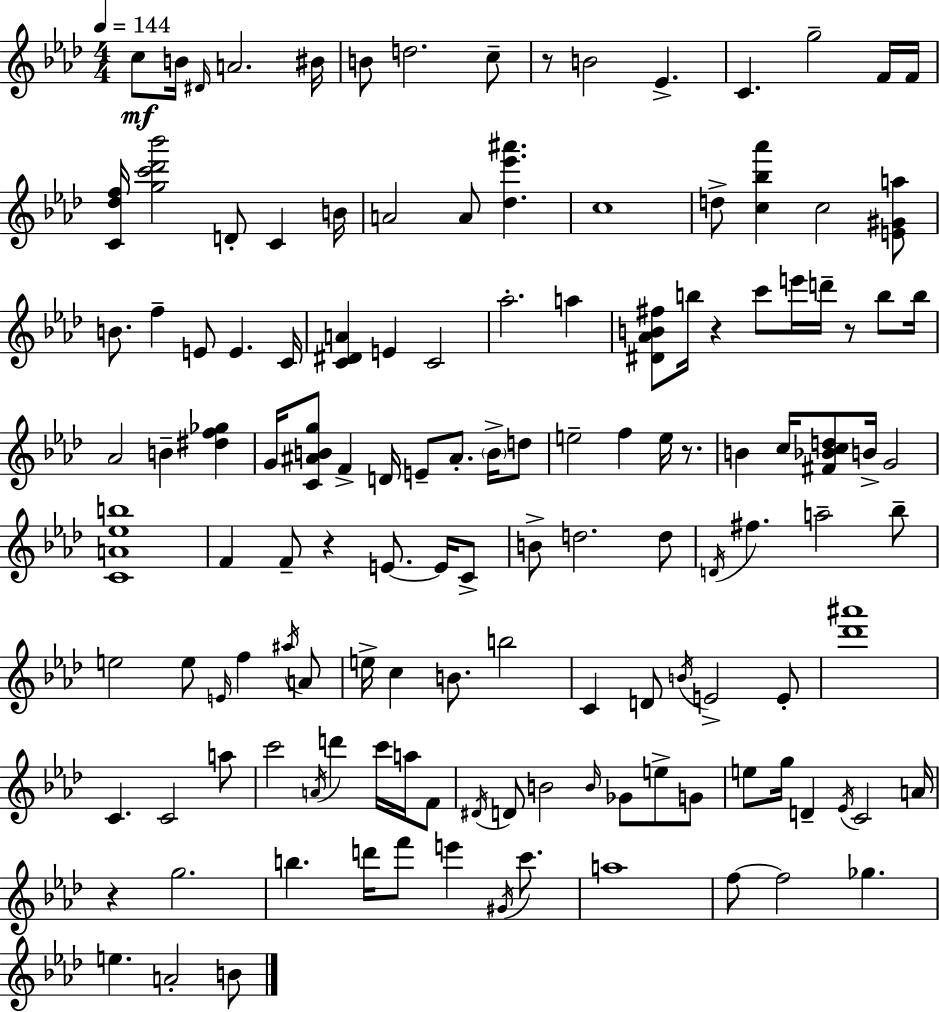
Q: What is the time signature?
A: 4/4